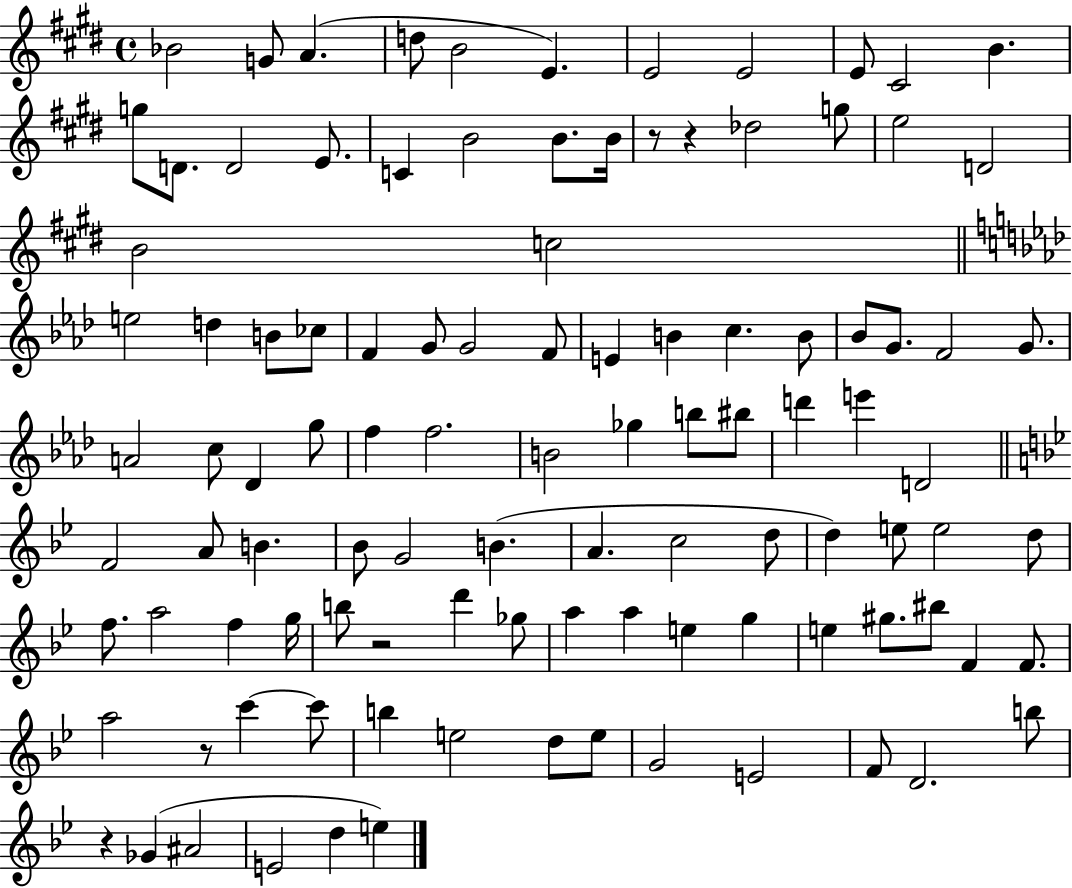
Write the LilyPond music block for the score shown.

{
  \clef treble
  \time 4/4
  \defaultTimeSignature
  \key e \major
  bes'2 g'8 a'4.( | d''8 b'2 e'4.) | e'2 e'2 | e'8 cis'2 b'4. | \break g''8 d'8. d'2 e'8. | c'4 b'2 b'8. b'16 | r8 r4 des''2 g''8 | e''2 d'2 | \break b'2 c''2 | \bar "||" \break \key f \minor e''2 d''4 b'8 ces''8 | f'4 g'8 g'2 f'8 | e'4 b'4 c''4. b'8 | bes'8 g'8. f'2 g'8. | \break a'2 c''8 des'4 g''8 | f''4 f''2. | b'2 ges''4 b''8 bis''8 | d'''4 e'''4 d'2 | \break \bar "||" \break \key bes \major f'2 a'8 b'4. | bes'8 g'2 b'4.( | a'4. c''2 d''8 | d''4) e''8 e''2 d''8 | \break f''8. a''2 f''4 g''16 | b''8 r2 d'''4 ges''8 | a''4 a''4 e''4 g''4 | e''4 gis''8. bis''8 f'4 f'8. | \break a''2 r8 c'''4~ c'''8 | b''4 e''2 d''8 e''8 | g'2 e'2 | f'8 d'2. b''8 | \break r4 ges'4( ais'2 | e'2 d''4 e''4) | \bar "|."
}